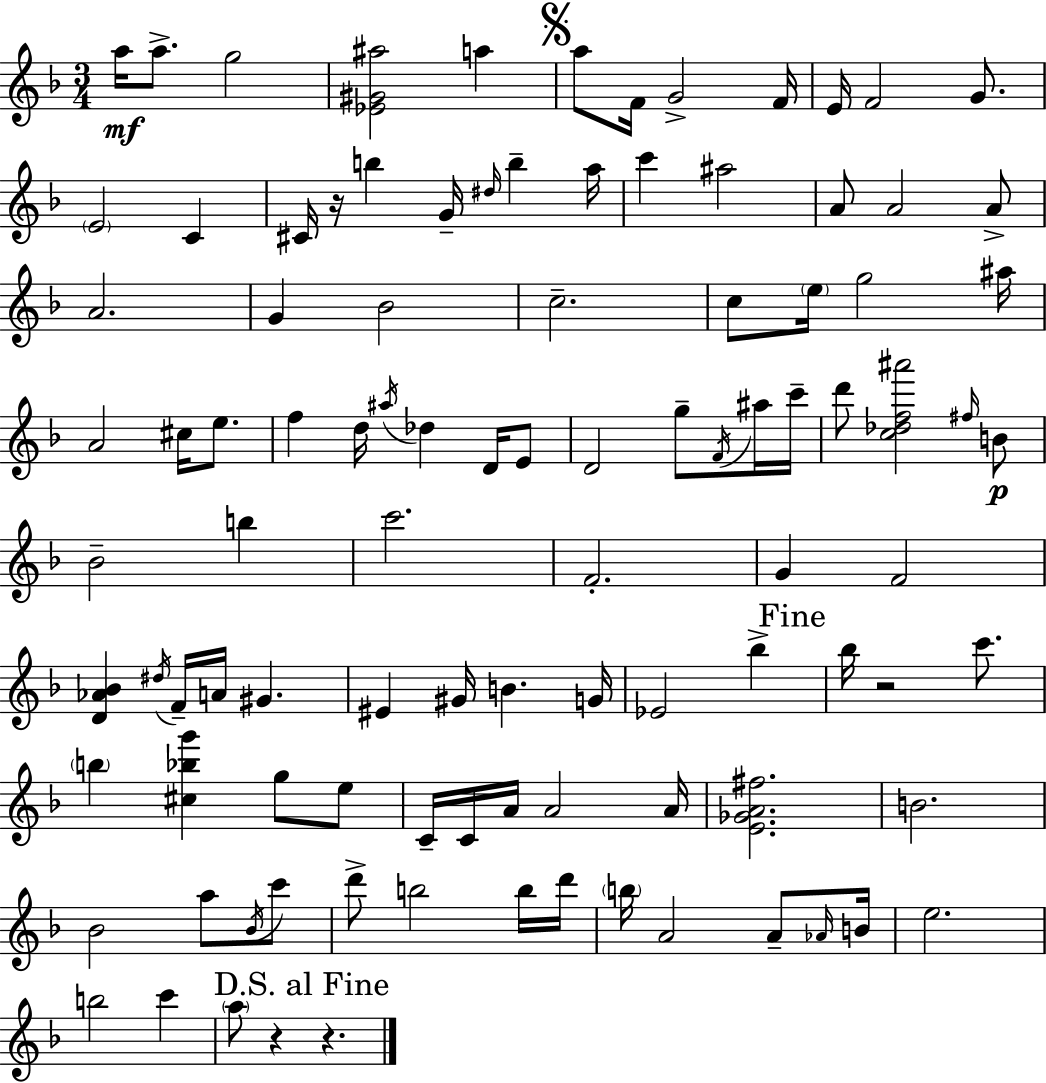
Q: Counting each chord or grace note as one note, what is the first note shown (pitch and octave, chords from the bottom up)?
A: A5